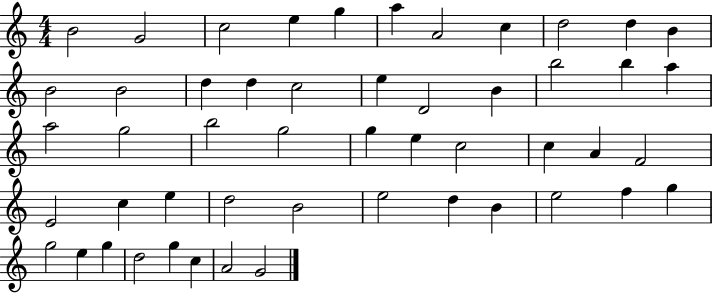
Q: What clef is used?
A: treble